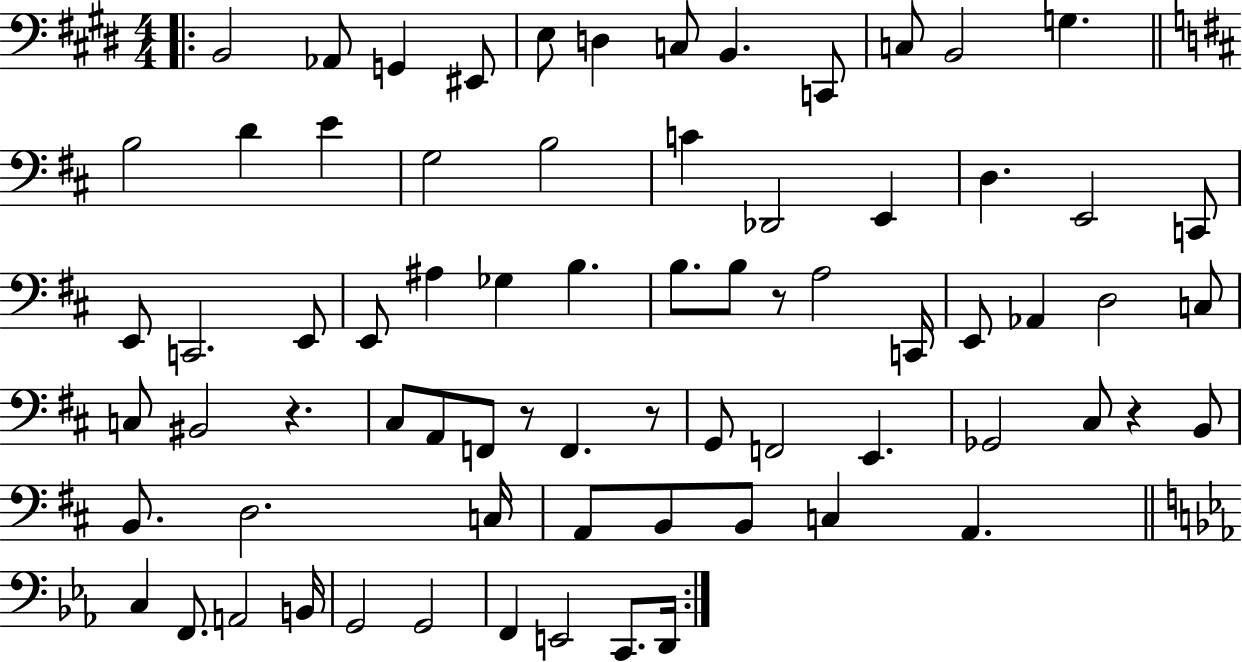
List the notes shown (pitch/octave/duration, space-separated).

B2/h Ab2/e G2/q E#2/e E3/e D3/q C3/e B2/q. C2/e C3/e B2/h G3/q. B3/h D4/q E4/q G3/h B3/h C4/q Db2/h E2/q D3/q. E2/h C2/e E2/e C2/h. E2/e E2/e A#3/q Gb3/q B3/q. B3/e. B3/e R/e A3/h C2/s E2/e Ab2/q D3/h C3/e C3/e B#2/h R/q. C#3/e A2/e F2/e R/e F2/q. R/e G2/e F2/h E2/q. Gb2/h C#3/e R/q B2/e B2/e. D3/h. C3/s A2/e B2/e B2/e C3/q A2/q. C3/q F2/e. A2/h B2/s G2/h G2/h F2/q E2/h C2/e. D2/s